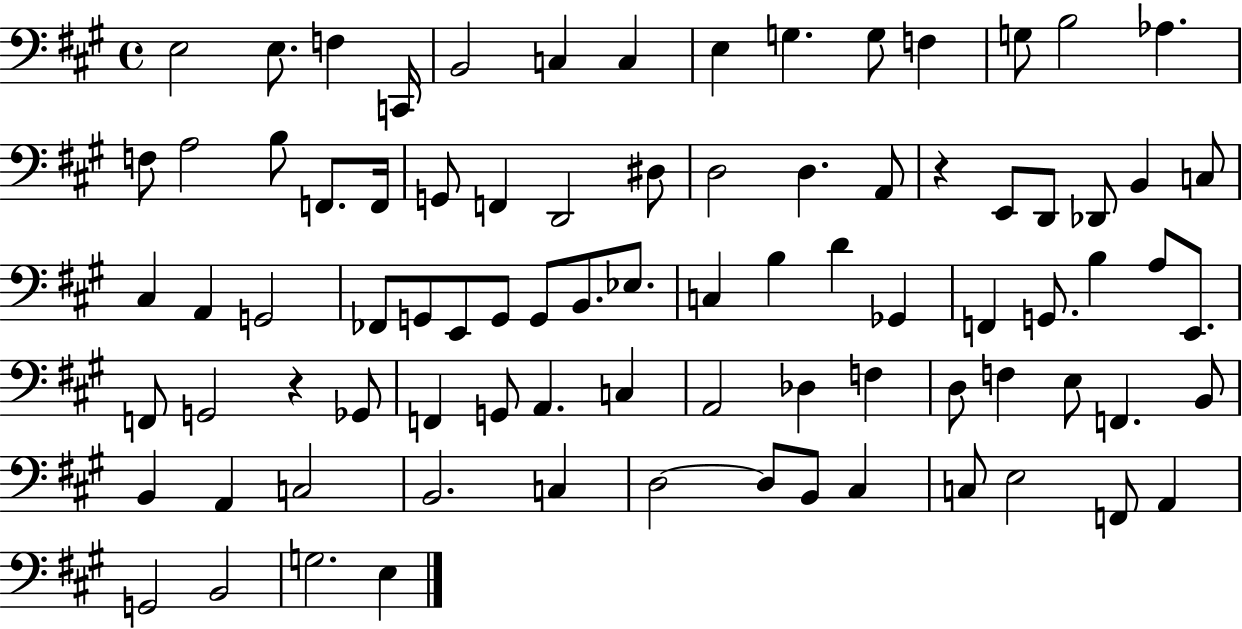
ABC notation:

X:1
T:
M:C
L:1/8
K:A clef=bass
E,4 E,3/2 =F,2 =C,,/2 | B,,4 =C,2 =C,2 | E,2 =G,3 =G, =F,2 | =G, B,4 _A,3 |
=F, A,4 B, =F,,3/2 =F,,/2 | =G,, =F,,2 D,,4 ^D, | D,4 D,3 A,, | z2 E,, D,, _D,, B,,2 =C, |
C,2 A,,2 =G,,4 | _F,, =G,, E,, =G,, =G,, B,,3/2 _E,3/2 | =C,2 B,2 D2 _G,,2 | =F,,2 =G,,3/2 B,2 A, E,,3/2 |
=F,, =G,,4 z2 _G,, | =F,,2 =G,, A,,3 =C,2 | A,,4 _D,2 =F,2 | D, =F,2 E, =F,,3 B,, |
B,,2 A,,2 =C,4 | B,,6 =C,2 | D,4- D, B,, C,2 | =C, E,4 =F,, A,,2 |
=G,,4 B,,4 | =G,6 E,2 |]